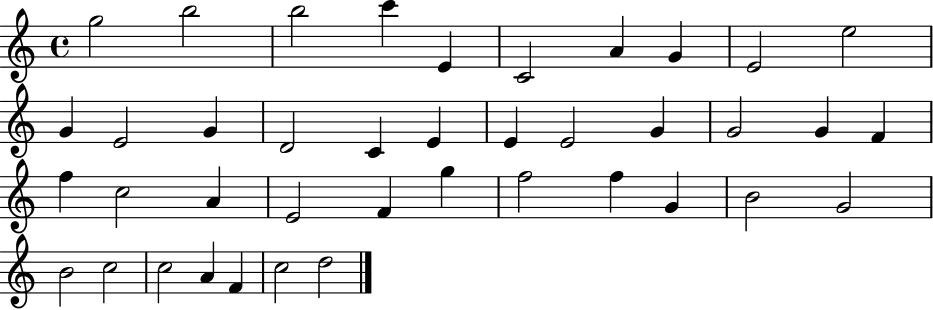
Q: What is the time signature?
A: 4/4